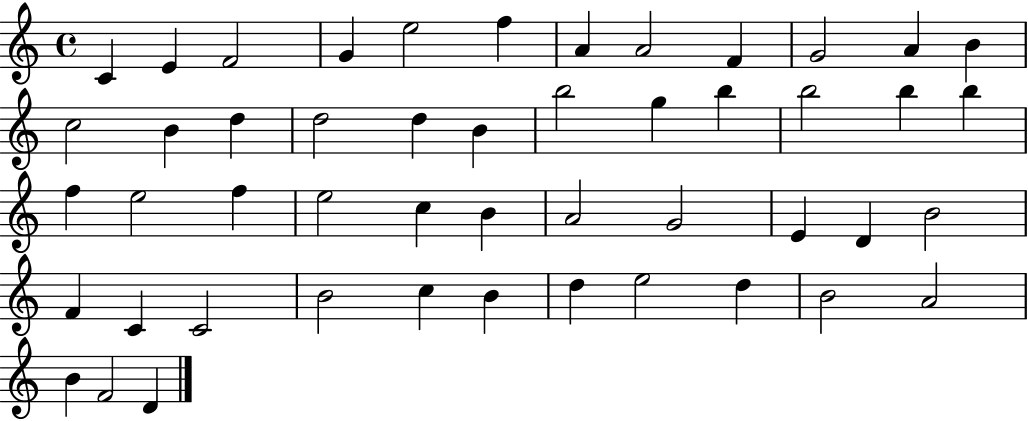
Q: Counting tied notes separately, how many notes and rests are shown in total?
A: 49